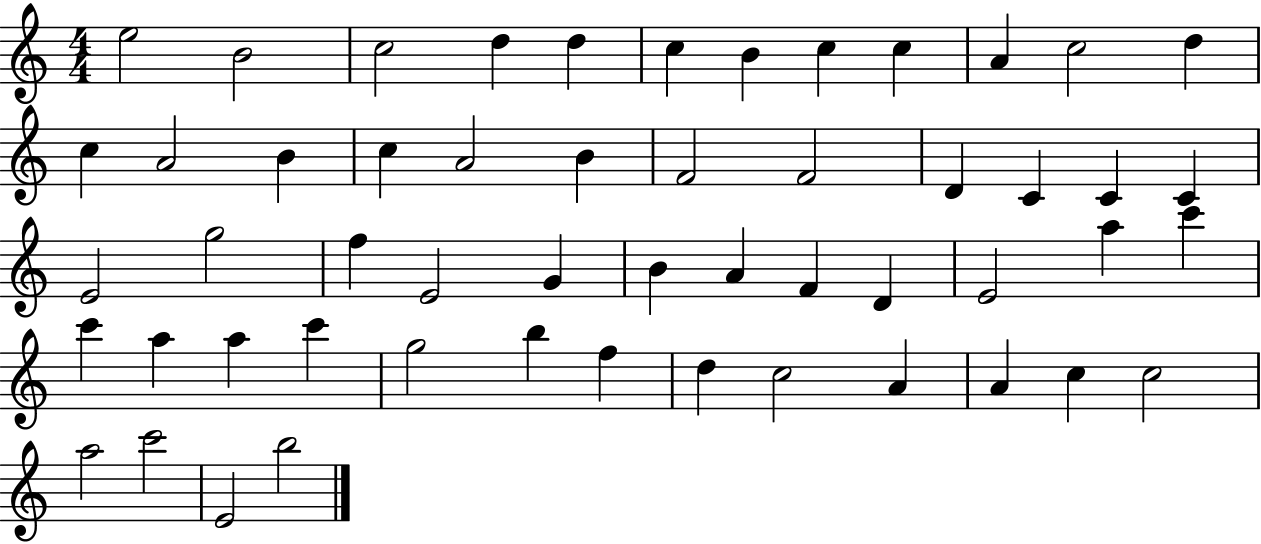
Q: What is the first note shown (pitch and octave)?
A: E5